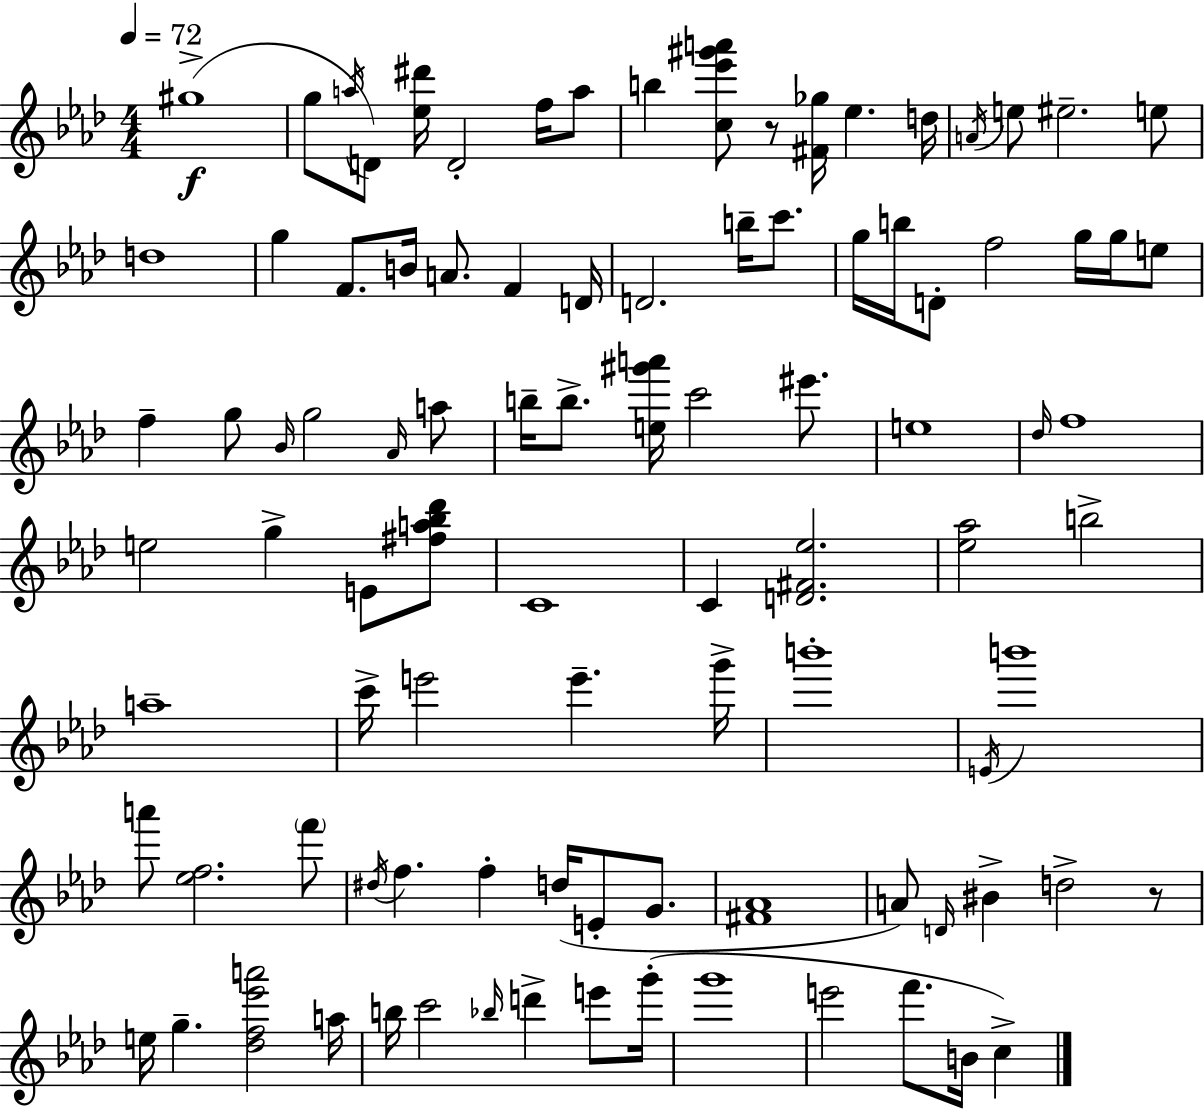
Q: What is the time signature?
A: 4/4